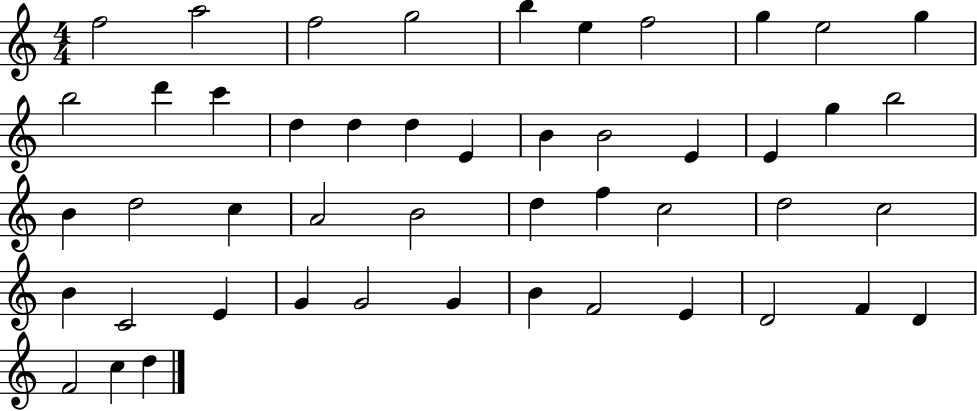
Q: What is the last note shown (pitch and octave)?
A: D5